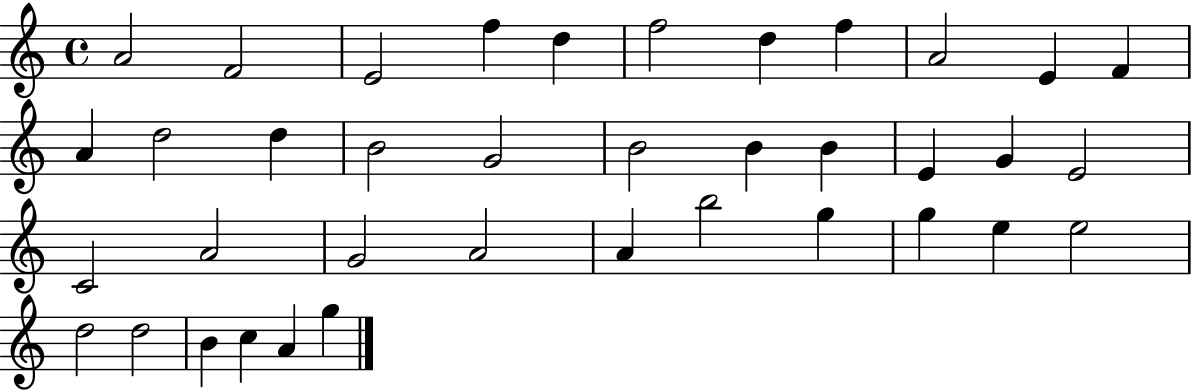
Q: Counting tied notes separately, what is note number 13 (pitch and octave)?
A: D5